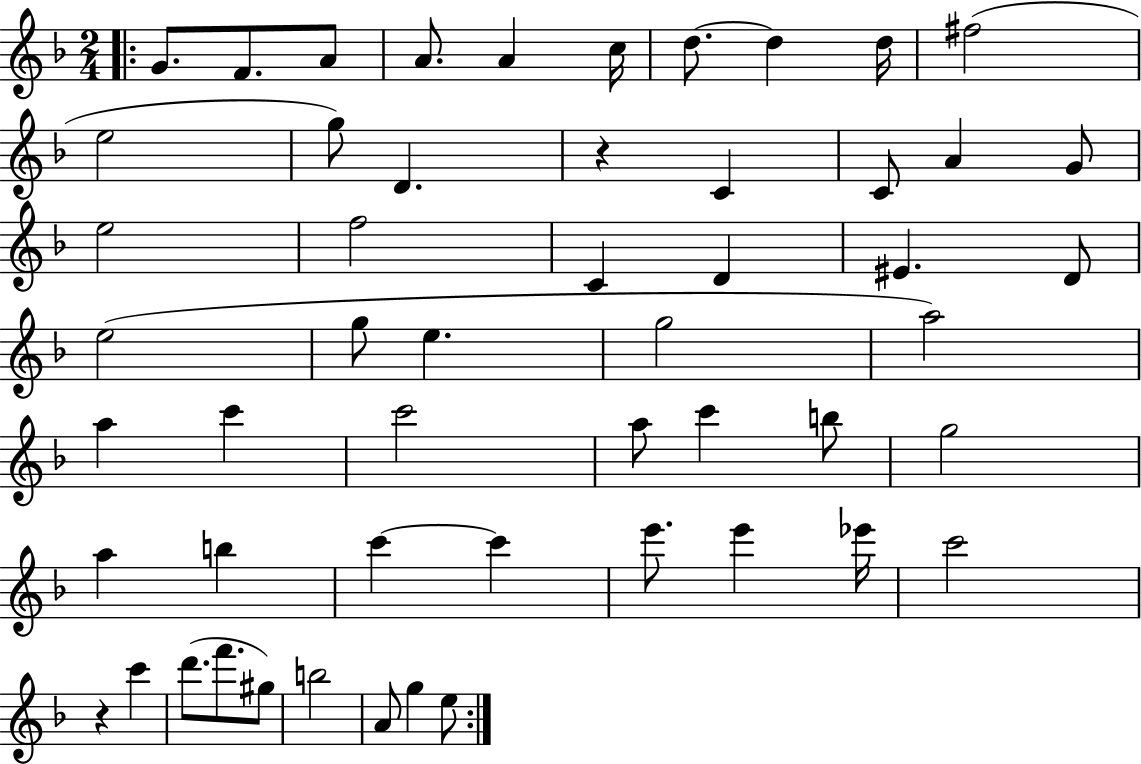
{
  \clef treble
  \numericTimeSignature
  \time 2/4
  \key f \major
  \repeat volta 2 { \bar ".|:" g'8. f'8. a'8 | a'8. a'4 c''16 | d''8.~ d''4 d''16 | fis''2( | \break e''2 | g''8) d'4. | r4 c'4 | c'8 a'4 g'8 | \break e''2 | f''2 | c'4 d'4 | eis'4. d'8 | \break e''2( | g''8 e''4. | g''2 | a''2) | \break a''4 c'''4 | c'''2 | a''8 c'''4 b''8 | g''2 | \break a''4 b''4 | c'''4~ c'''4 | e'''8. e'''4 ees'''16 | c'''2 | \break r4 c'''4 | d'''8.( f'''8. gis''8) | b''2 | a'8 g''4 e''8 | \break }
}